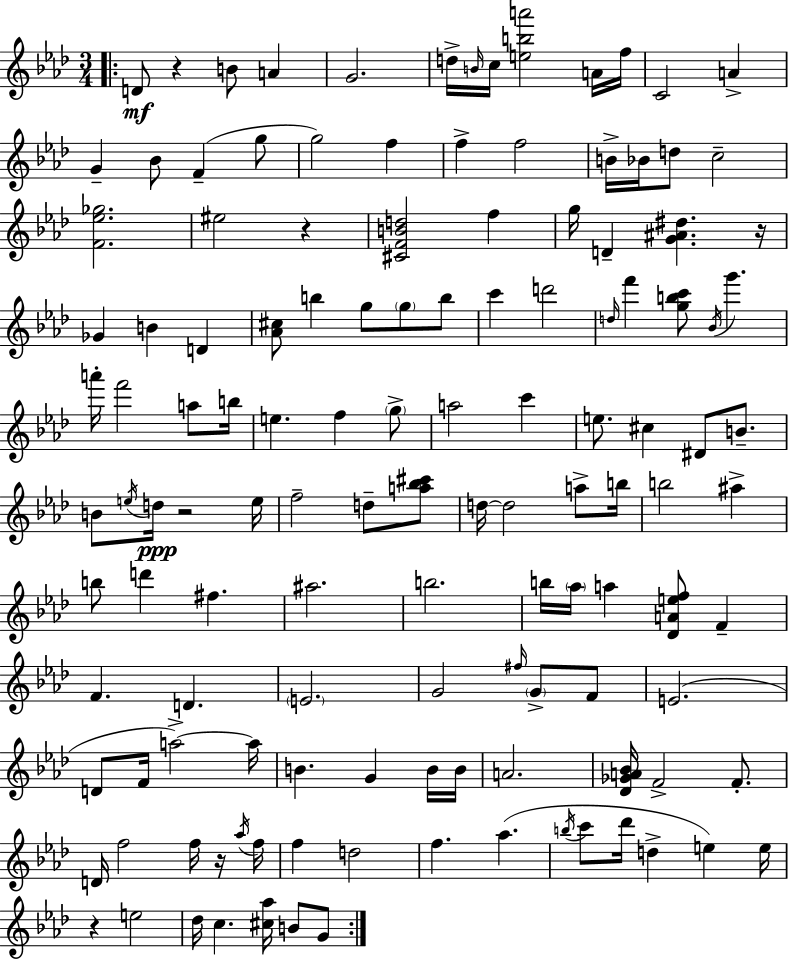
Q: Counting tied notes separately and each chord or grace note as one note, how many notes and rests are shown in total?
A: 129